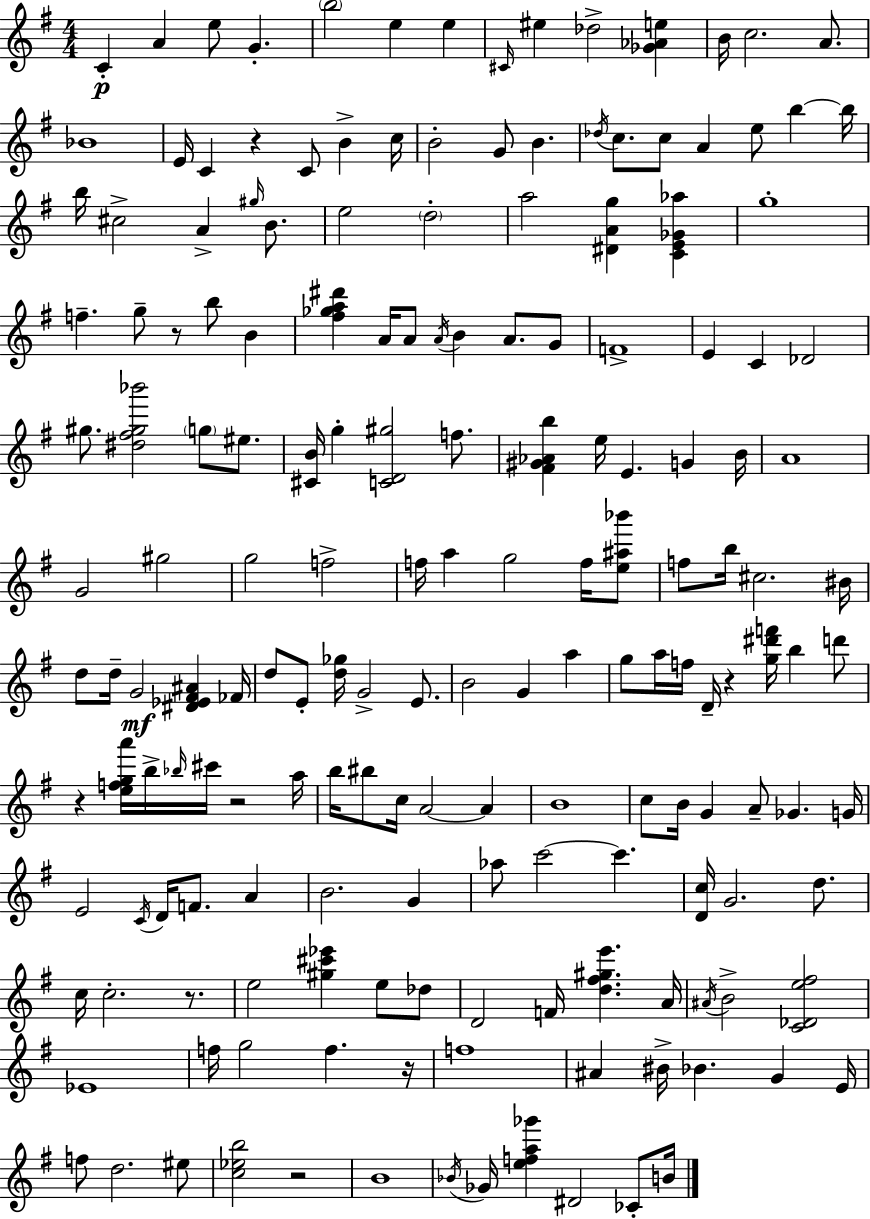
X:1
T:
M:4/4
L:1/8
K:Em
!p!.C2 A2 e .G3 | b4 e2 e2 | {^C/2} ^e2 !accent!_d4 [_G_A=e]2 | B/2 c6 A3/2 |
_B8 | E/2 C2 z2 C !accent!B2 c/2 | .B4 G B3 | {/_d/2} c3/2 c A2 e b2- b/2 |
b/2 !accent!^c4 !accent!A2 {^g/2} B3/2 | e4 .d4 | a4 [^DAg]2 [CE_G_a]2 | .g8 |
!tenuto!=f3 !tenuto!g z b B2 | [f_ga^d']2 A/2 A {/A/2} B2 A3/2 =G | !accent!=F8 | E2 C2 _D4 |
^g3/2 [^df^g_b']4 =g ^e3/2 | [^CB]/2 .g2 [=CD^g]4 =f3/2 | [F^G_Ab]2 e/2 E3 =G2 B/2 | A8 |
G4 ^g4 | g4 !accent!=f4 | =f/2 a2 g4 =f/2 [e^a_b'] | =f b/2 ^c6 ^B/2 |
d !tenuto!d/2 !mf!G4 [^D_EF^A]2 _F/2 | d .E [d_g]/2 !accent!=G4 E3/2 | B4 G2 a2 | g a/2 =f/2 !tenuto!D/2 z2 [g^d'=f']/2 b2 =d' |
z2 [e=fga']/2 !accent!b/2 {_b/2} ^c'/2 z4 a/2 | b/2 ^b c/2 A4- A2 | B8 | c B/2 G2 !tenuto!A _G3 =G/2 |
E4 {/C/2} D/2 =F3/2 A2 | B6 G2 | _a c'4- c'3 | [Dc]/2 G6 d3/2 |
c/2 .c6 z3/2 | e4 [^g^c'_e']2 =e _d | D4 =F/2 [d^f^ge']3 A/2 | {/^A/2} !accent!B4 [C_Def]4 |
_E8 | =f/2 g4 =f3 z/2 | =f8 | ^A2 !accent!^B/2 _B3 G2 E/2 |
=f d6 ^e | [c_eb]4 z4 | B8 | {/_B/2} _G/2 [e=fa_g']2 ^D4 ._C =B/2 |]